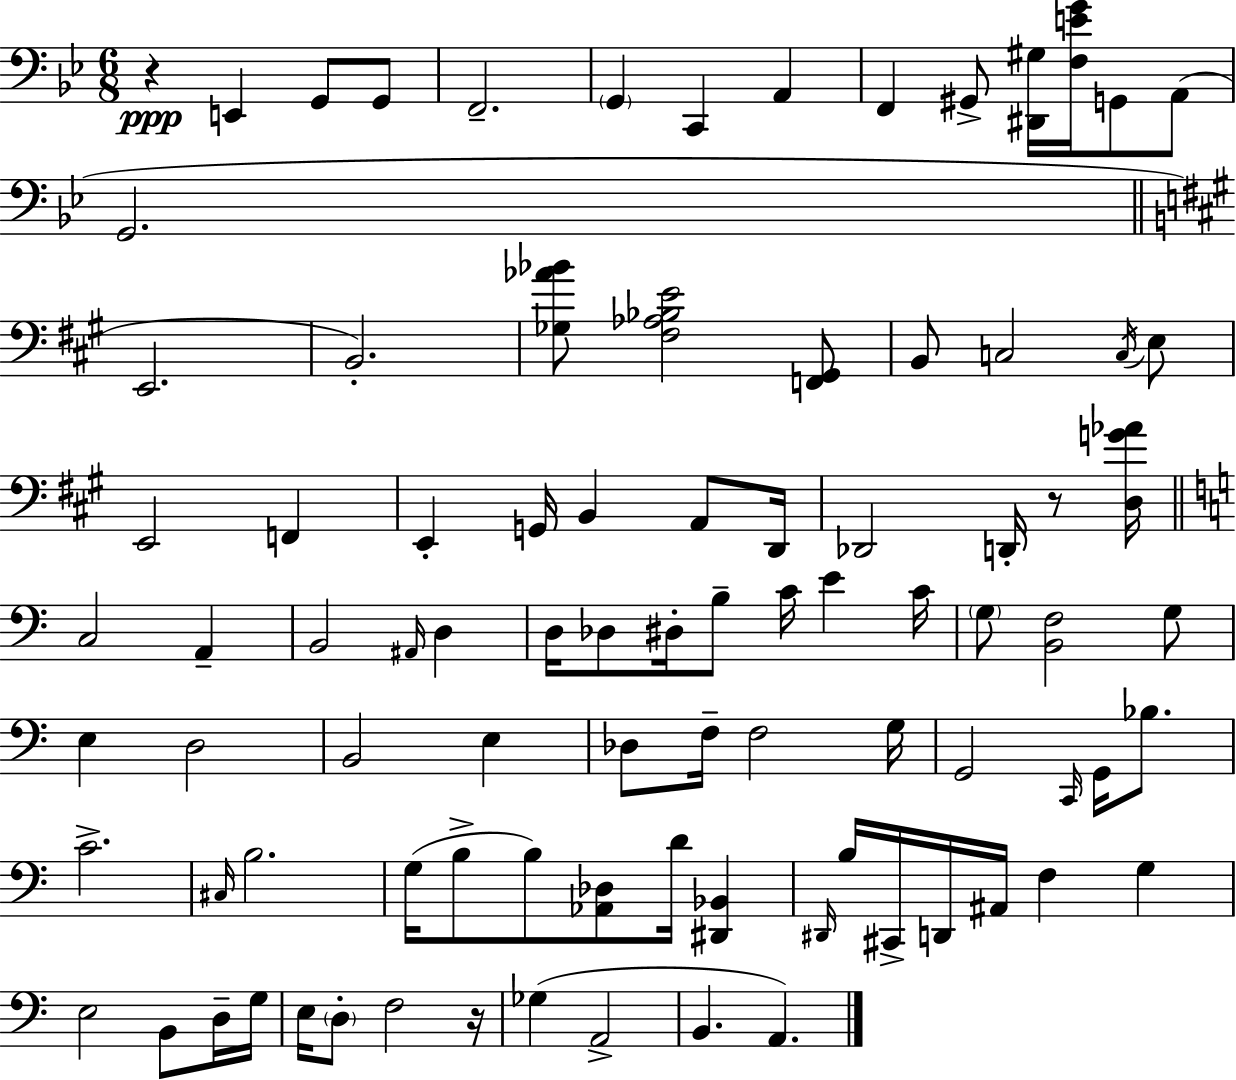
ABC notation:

X:1
T:
M:6/8
L:1/8
K:Gm clef=bass
!ppp!z2 =E,,2 G,, G,, | !tenuto!F,,6 | G,,2 C,,2 A,,2 | F,,2 !accent!^G,, [^D,,^G,]/2 [F,=E=G]/2 =G,, (A,, |
G,,6 ||
K:A clef=bass
E,,6 | .B,,6) | [_G,_A_B] [F,_A,_B,E]4 [=F,,^G,,] | B,, =C,4 {/=C,/2} E, |
E,,4 =F,,2 | .E,,2 =G,,/2 B,,2 A,, D,,/2 | _D,,4 .=D,,/2 z [=D,=G_A]/2 ||
K:C clef=bass
C,4 !tenuto!A,,2 | B,,4 {^A,,/2} D,2 | D,/2 _D, .^D,/2 !tenuto!B, C/2 E2 C/2 | G, [B,,F,]4 G, |
E,2 D,4 | B,,4 E,2 | _D, !tenuto!F,/2 F,4 G,/2 | G,,4 {C,,/2} G,,/2 _B,3/2 |
!accent!C6 | {^C,/2} B,6 | (G,/2 !accent!B, B,) [_A,,_D,] =D/2 [^D,,_B,,]2 | {^D,,/2} B,/2 !accent!^C,,/2 =D,,/2 ^A,,/2 F,2 G,2 |
E,4 B,, !tenuto!D,/2 G,/2 | E,/2 .D, F,4 z/2 | (_G,2 !accent!A,,4 | B,,3 A,,3) |]